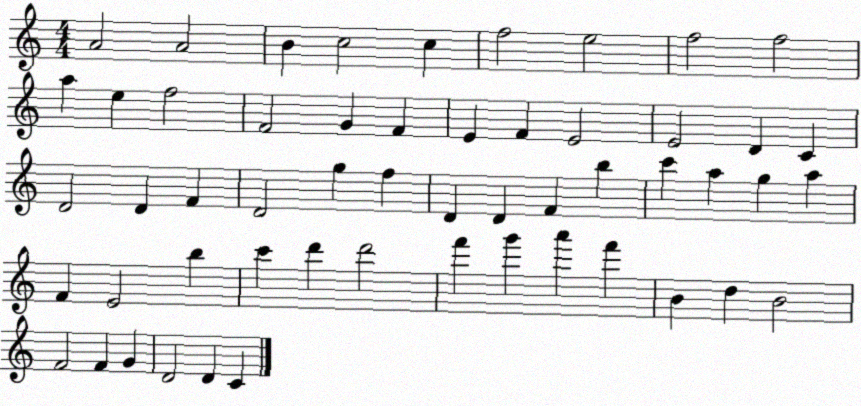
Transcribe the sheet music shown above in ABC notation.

X:1
T:
M:4/4
L:1/8
K:C
A4 A4 | B2 c4 c2 | f4 e4 | f4 f4 |
a2 e2 f4 | F4 G2 F2 | E2 F2 E4 | E4 D2 C2 |
D4 D2 F2 | D4 g2 f2 | D2 D2 F2 b2 | c'2 a2 g2 a2 |
F2 E4 b2 | c'2 d'2 d'4 | f'2 g'2 a'2 f'2 | B2 d2 B4 |
F4 F2 G2 | D4 D2 C2 |]